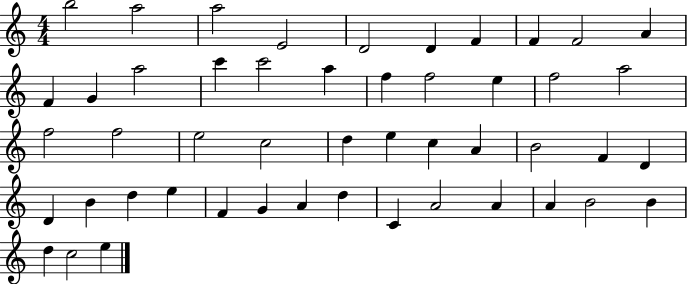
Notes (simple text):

B5/h A5/h A5/h E4/h D4/h D4/q F4/q F4/q F4/h A4/q F4/q G4/q A5/h C6/q C6/h A5/q F5/q F5/h E5/q F5/h A5/h F5/h F5/h E5/h C5/h D5/q E5/q C5/q A4/q B4/h F4/q D4/q D4/q B4/q D5/q E5/q F4/q G4/q A4/q D5/q C4/q A4/h A4/q A4/q B4/h B4/q D5/q C5/h E5/q